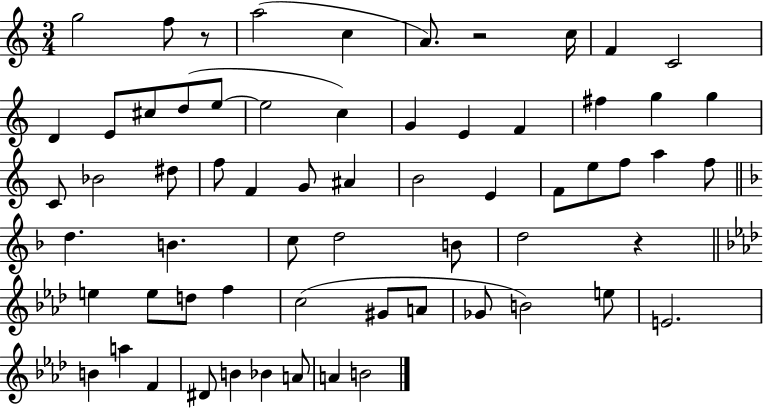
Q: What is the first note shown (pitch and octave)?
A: G5